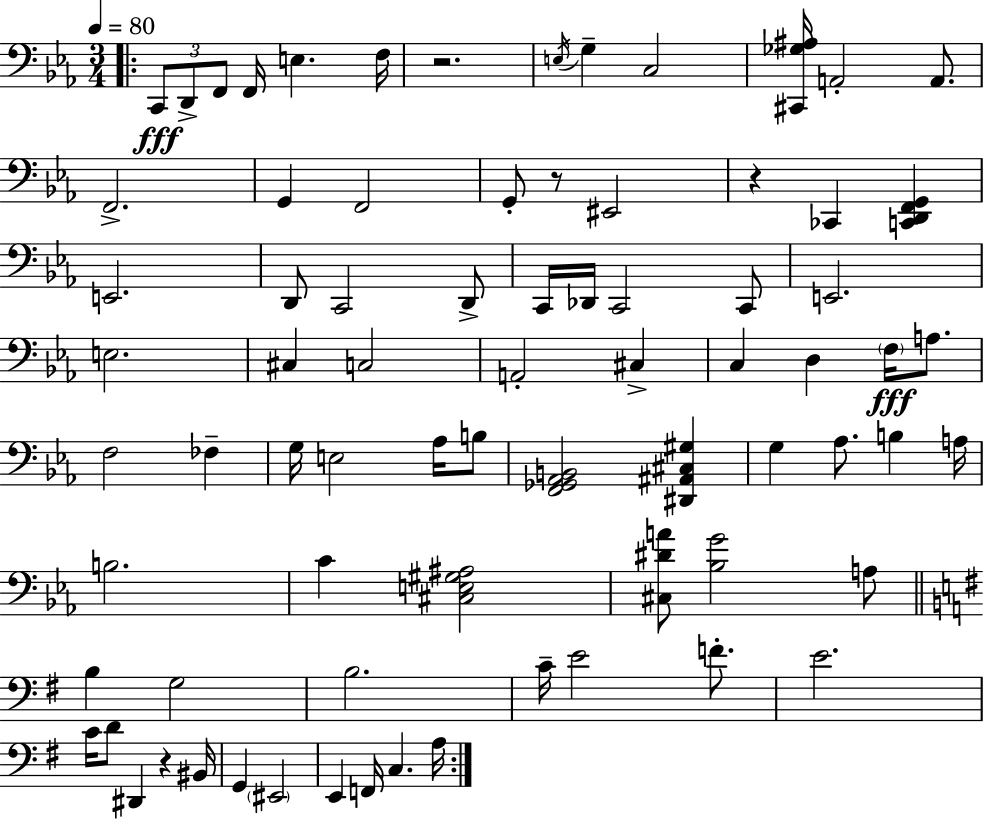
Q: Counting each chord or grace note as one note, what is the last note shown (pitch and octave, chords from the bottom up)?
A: A3